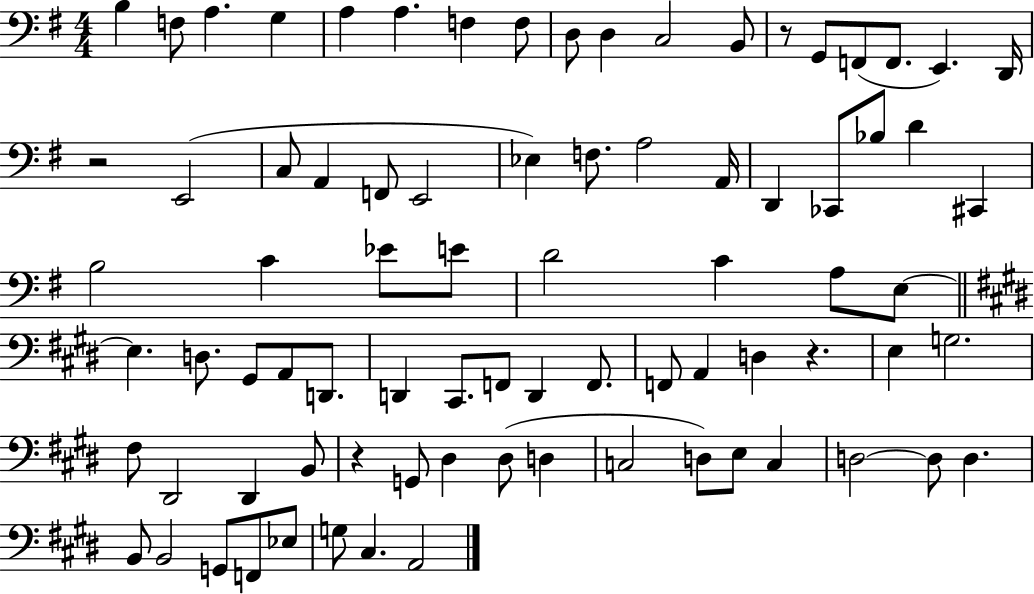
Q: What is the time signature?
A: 4/4